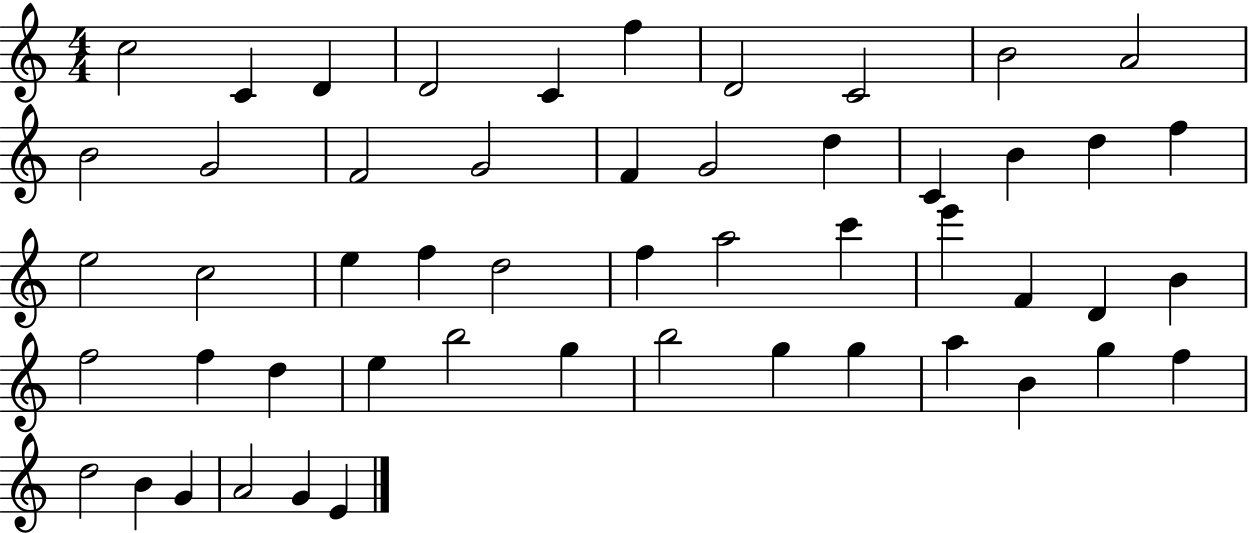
X:1
T:
M:4/4
L:1/8
K:C
c4 C2 D2 | D4 C2 f2 | D4 C4 | B4 A4 |
B4 G4 | F4 G4 | F2 G4 d2 | C2 B2 d2 f2 |
e4 c4 | e2 f2 d4 | f2 a4 c'2 | e'2 F2 D2 B2 |
f4 f2 d2 | e2 b4 g2 | b4 g2 g2 | a2 B2 g2 f2 |
d4 B2 G2 | A4 G2 E2 |]